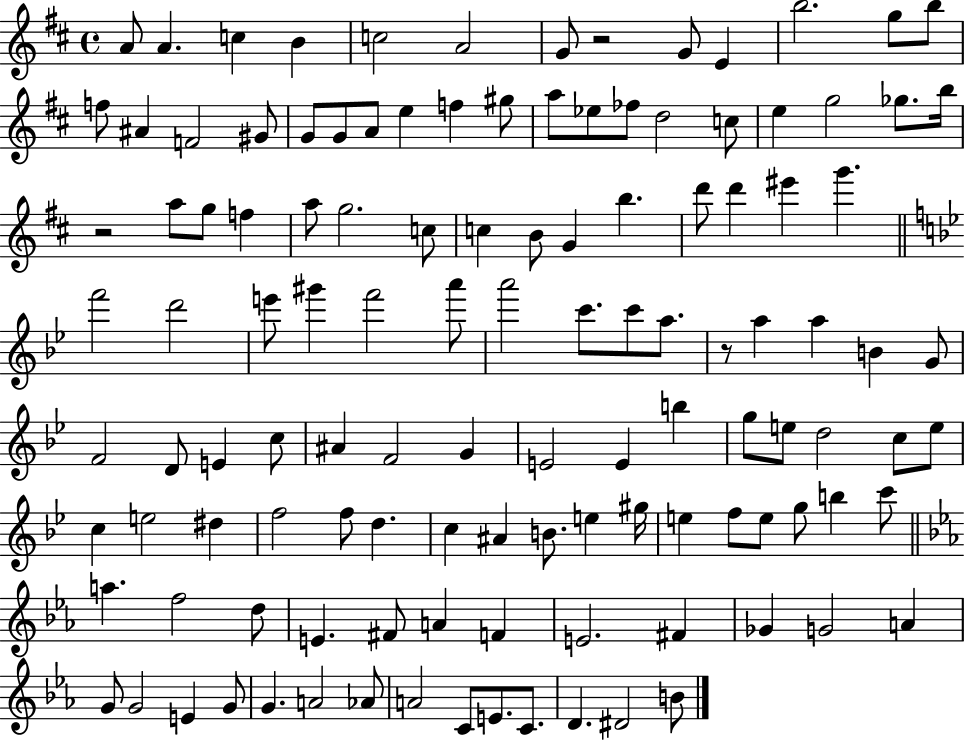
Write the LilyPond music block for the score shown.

{
  \clef treble
  \time 4/4
  \defaultTimeSignature
  \key d \major
  a'8 a'4. c''4 b'4 | c''2 a'2 | g'8 r2 g'8 e'4 | b''2. g''8 b''8 | \break f''8 ais'4 f'2 gis'8 | g'8 g'8 a'8 e''4 f''4 gis''8 | a''8 ees''8 fes''8 d''2 c''8 | e''4 g''2 ges''8. b''16 | \break r2 a''8 g''8 f''4 | a''8 g''2. c''8 | c''4 b'8 g'4 b''4. | d'''8 d'''4 eis'''4 g'''4. | \break \bar "||" \break \key bes \major f'''2 d'''2 | e'''8 gis'''4 f'''2 a'''8 | a'''2 c'''8. c'''8 a''8. | r8 a''4 a''4 b'4 g'8 | \break f'2 d'8 e'4 c''8 | ais'4 f'2 g'4 | e'2 e'4 b''4 | g''8 e''8 d''2 c''8 e''8 | \break c''4 e''2 dis''4 | f''2 f''8 d''4. | c''4 ais'4 b'8. e''4 gis''16 | e''4 f''8 e''8 g''8 b''4 c'''8 | \break \bar "||" \break \key c \minor a''4. f''2 d''8 | e'4. fis'8 a'4 f'4 | e'2. fis'4 | ges'4 g'2 a'4 | \break g'8 g'2 e'4 g'8 | g'4. a'2 aes'8 | a'2 c'8 e'8. c'8. | d'4. dis'2 b'8 | \break \bar "|."
}